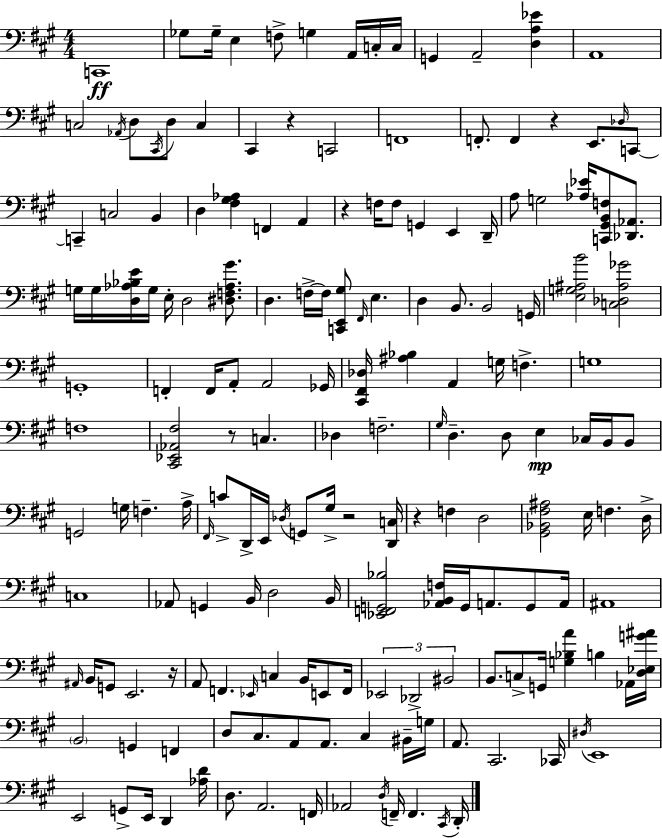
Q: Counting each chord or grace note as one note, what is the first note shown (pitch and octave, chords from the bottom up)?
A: C2